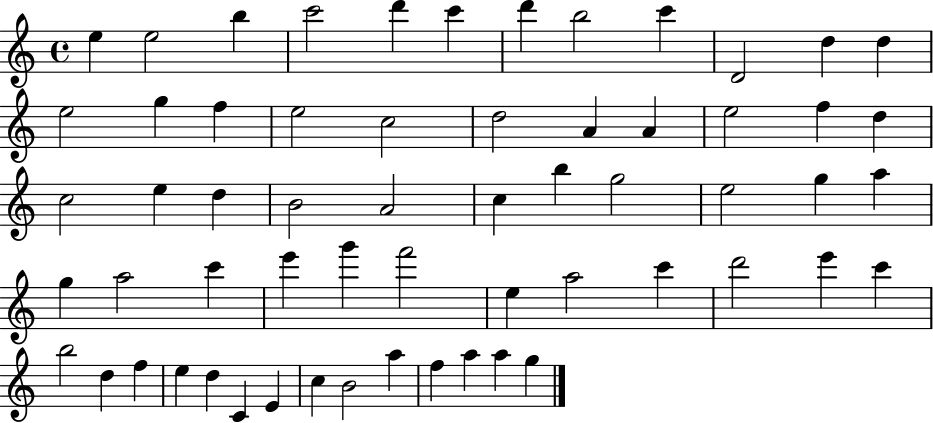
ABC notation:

X:1
T:
M:C
L:1/8
K:C
e2 e4 b2 | c'4 d'2 c'2 | d'2 b4 c'2 | D4 d2 d2 |
e4 g2 f2 | e4 c4 | d4 A2 A2 | e4 f2 d2 |
c4 e2 d2 | B4 A4 | c2 b2 g4 | e4 g2 a2 |
g2 a4 c'2 | e'2 g'2 f'4 | e2 a4 c'2 | d'4 e'2 c'2 |
b4 d2 f2 | e2 d2 C2 E2 | c2 B4 a2 | f2 a2 a2 g2 |]